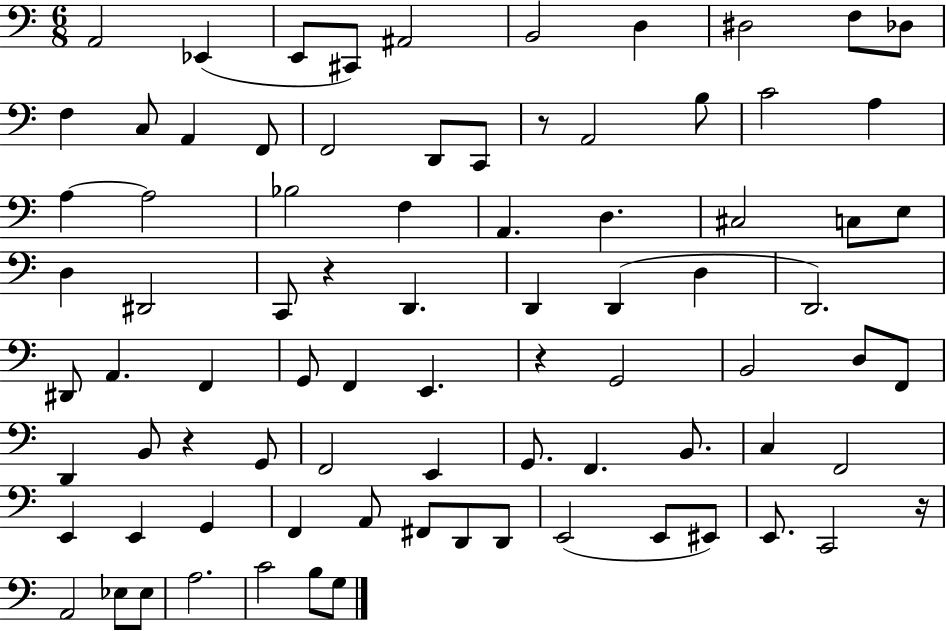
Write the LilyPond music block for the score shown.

{
  \clef bass
  \numericTimeSignature
  \time 6/8
  \key c \major
  a,2 ees,4( | e,8 cis,8) ais,2 | b,2 d4 | dis2 f8 des8 | \break f4 c8 a,4 f,8 | f,2 d,8 c,8 | r8 a,2 b8 | c'2 a4 | \break a4~ a2 | bes2 f4 | a,4. d4. | cis2 c8 e8 | \break d4 dis,2 | c,8 r4 d,4. | d,4 d,4( d4 | d,2.) | \break dis,8 a,4. f,4 | g,8 f,4 e,4. | r4 g,2 | b,2 d8 f,8 | \break d,4 b,8 r4 g,8 | f,2 e,4 | g,8. f,4. b,8. | c4 f,2 | \break e,4 e,4 g,4 | f,4 a,8 fis,8 d,8 d,8 | e,2( e,8 eis,8) | e,8. c,2 r16 | \break a,2 ees8 ees8 | a2. | c'2 b8 g8 | \bar "|."
}